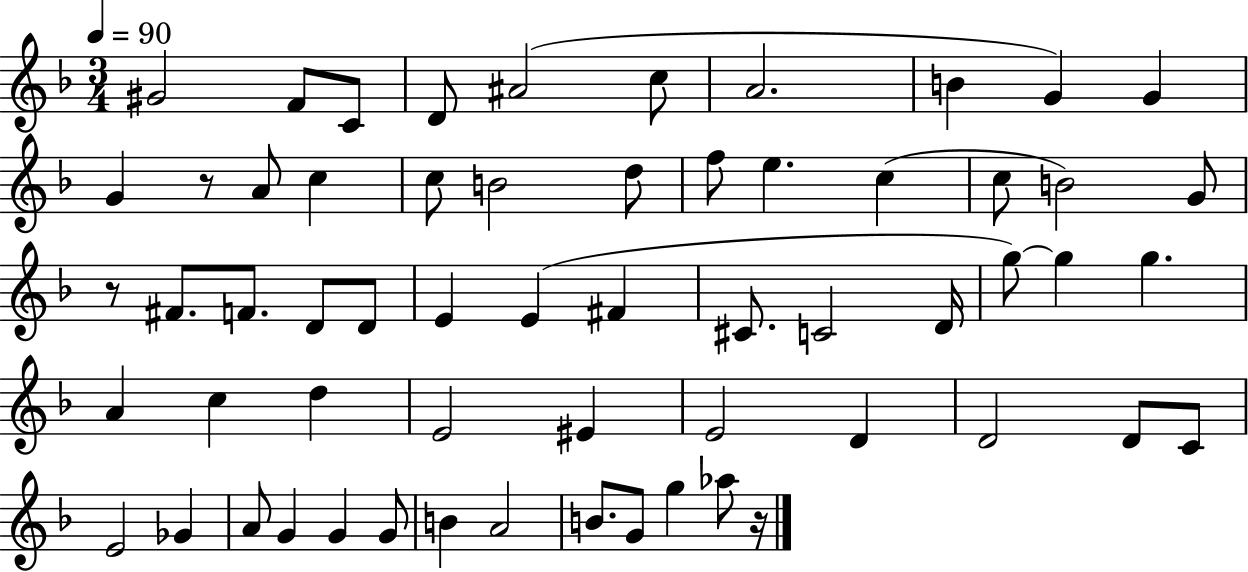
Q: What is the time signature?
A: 3/4